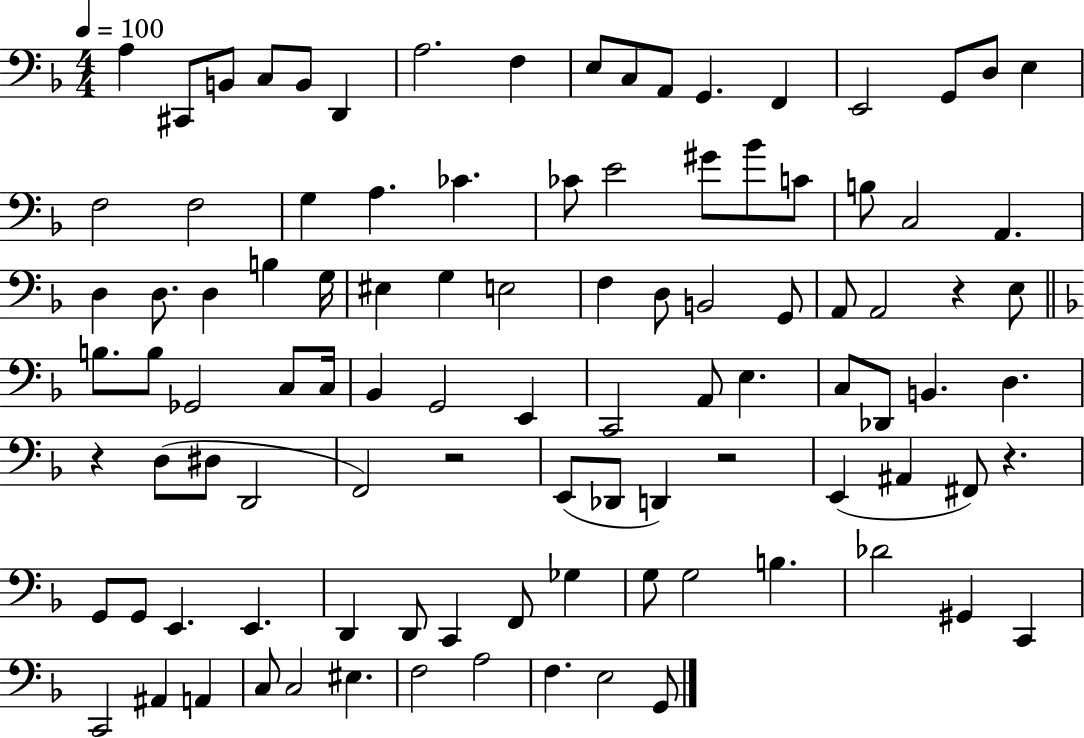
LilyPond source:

{
  \clef bass
  \numericTimeSignature
  \time 4/4
  \key f \major
  \tempo 4 = 100
  a4 cis,8 b,8 c8 b,8 d,4 | a2. f4 | e8 c8 a,8 g,4. f,4 | e,2 g,8 d8 e4 | \break f2 f2 | g4 a4. ces'4. | ces'8 e'2 gis'8 bes'8 c'8 | b8 c2 a,4. | \break d4 d8. d4 b4 g16 | eis4 g4 e2 | f4 d8 b,2 g,8 | a,8 a,2 r4 e8 | \break \bar "||" \break \key f \major b8. b8 ges,2 c8 c16 | bes,4 g,2 e,4 | c,2 a,8 e4. | c8 des,8 b,4. d4. | \break r4 d8( dis8 d,2 | f,2) r2 | e,8( des,8 d,4) r2 | e,4( ais,4 fis,8) r4. | \break g,8 g,8 e,4. e,4. | d,4 d,8 c,4 f,8 ges4 | g8 g2 b4. | des'2 gis,4 c,4 | \break c,2 ais,4 a,4 | c8 c2 eis4. | f2 a2 | f4. e2 g,8 | \break \bar "|."
}